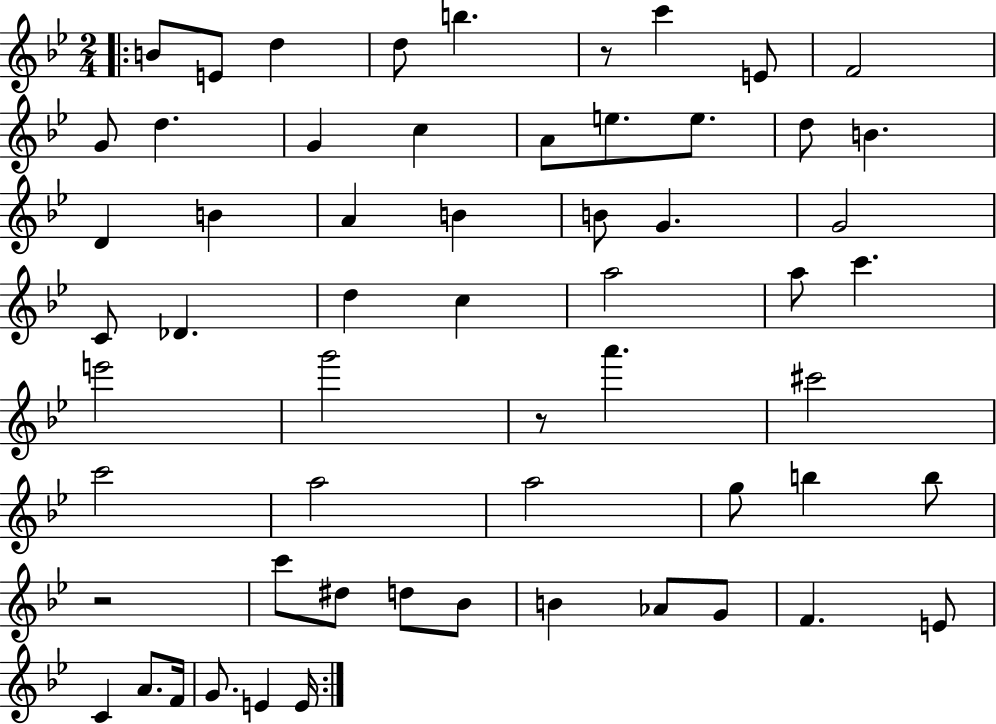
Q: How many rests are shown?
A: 3